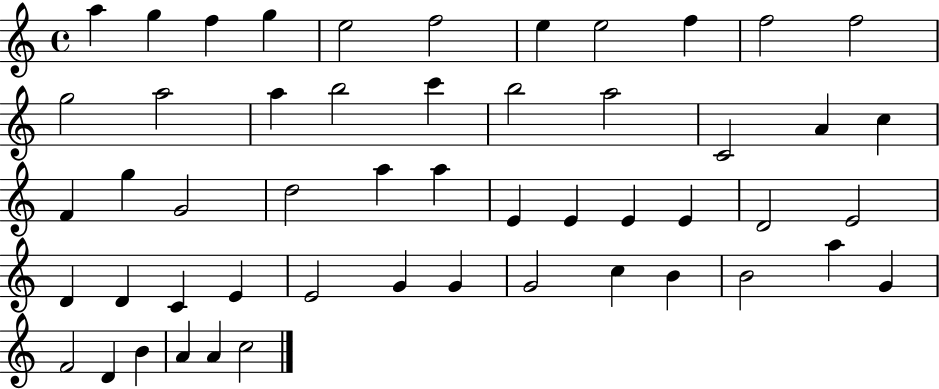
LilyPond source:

{
  \clef treble
  \time 4/4
  \defaultTimeSignature
  \key c \major
  a''4 g''4 f''4 g''4 | e''2 f''2 | e''4 e''2 f''4 | f''2 f''2 | \break g''2 a''2 | a''4 b''2 c'''4 | b''2 a''2 | c'2 a'4 c''4 | \break f'4 g''4 g'2 | d''2 a''4 a''4 | e'4 e'4 e'4 e'4 | d'2 e'2 | \break d'4 d'4 c'4 e'4 | e'2 g'4 g'4 | g'2 c''4 b'4 | b'2 a''4 g'4 | \break f'2 d'4 b'4 | a'4 a'4 c''2 | \bar "|."
}